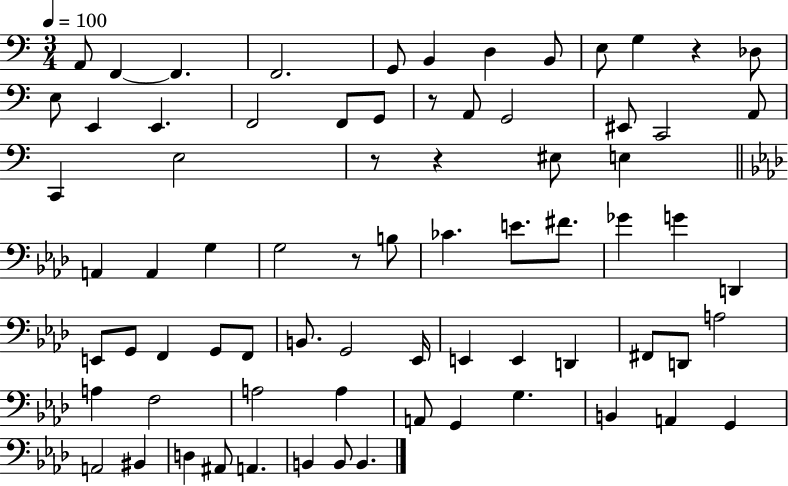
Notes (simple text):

A2/e F2/q F2/q. F2/h. G2/e B2/q D3/q B2/e E3/e G3/q R/q Db3/e E3/e E2/q E2/q. F2/h F2/e G2/e R/e A2/e G2/h E#2/e C2/h A2/e C2/q E3/h R/e R/q E#3/e E3/q A2/q A2/q G3/q G3/h R/e B3/e Cb4/q. E4/e. F#4/e. Gb4/q G4/q D2/q E2/e G2/e F2/q G2/e F2/e B2/e. G2/h Eb2/s E2/q E2/q D2/q F#2/e D2/e A3/h A3/q F3/h A3/h A3/q A2/e G2/q G3/q. B2/q A2/q G2/q A2/h B#2/q D3/q A#2/e A2/q. B2/q B2/e B2/q.